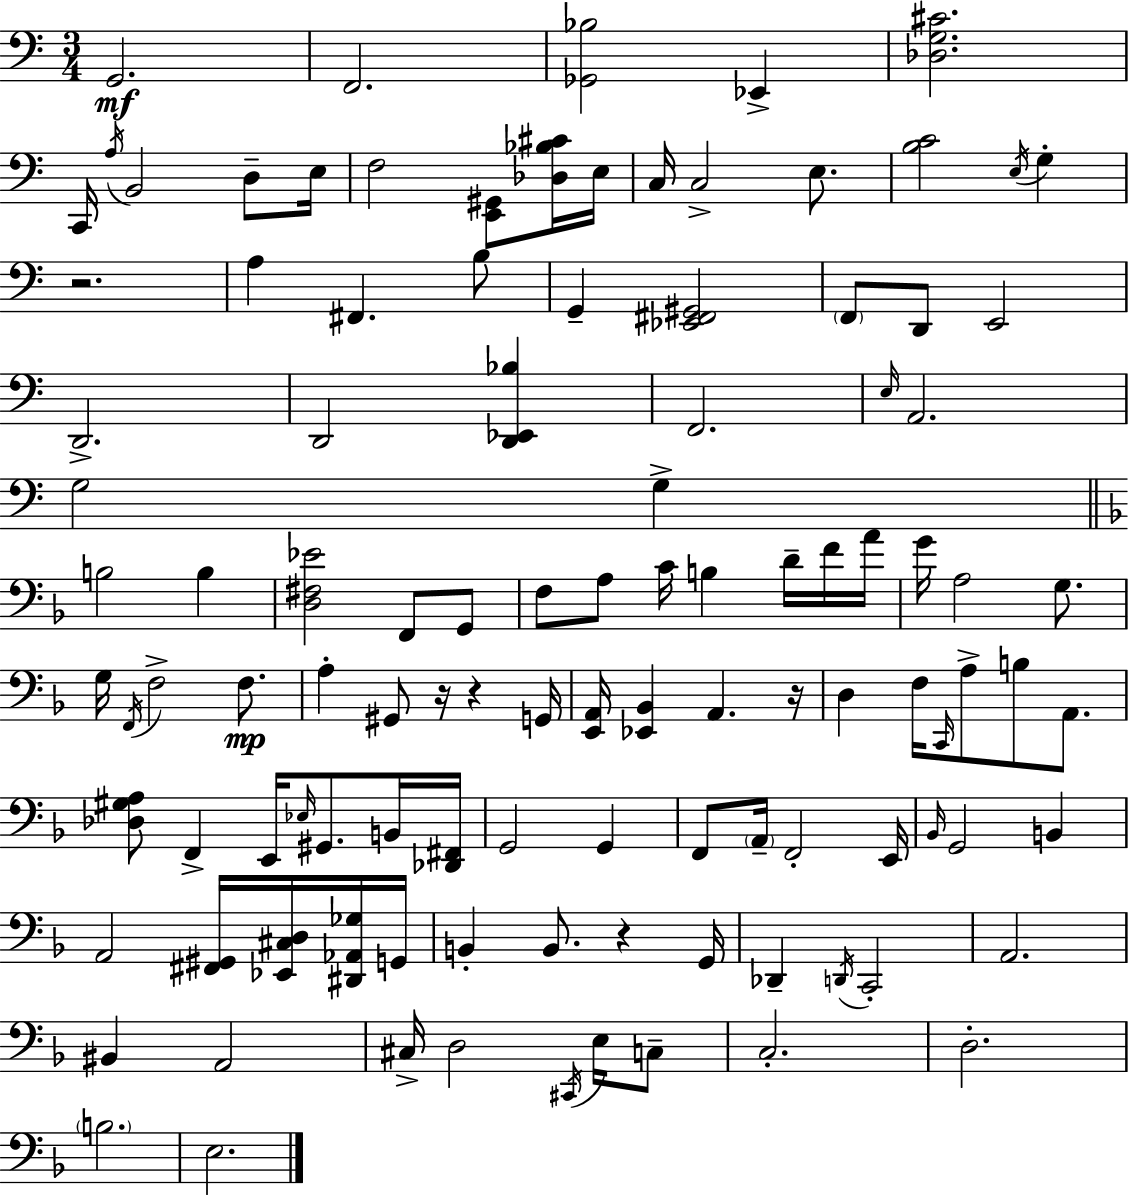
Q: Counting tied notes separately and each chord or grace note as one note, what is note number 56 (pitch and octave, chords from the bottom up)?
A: A3